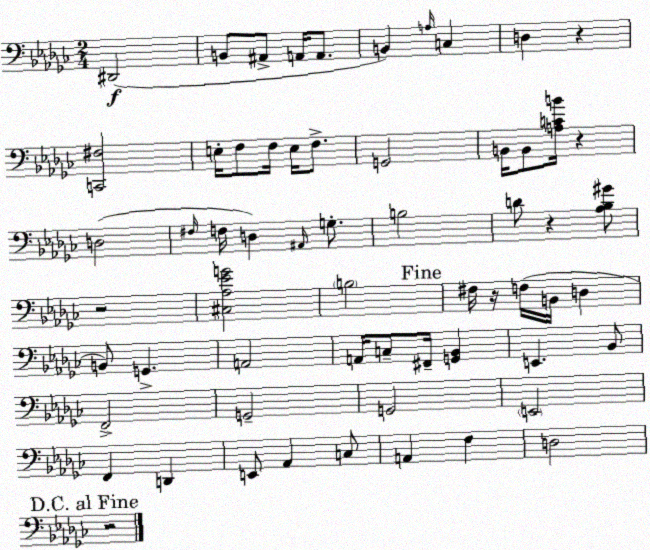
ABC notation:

X:1
T:
M:2/4
L:1/8
K:Ebm clef=bass
(!f!^D,,4 | =B,, !accent!^A,, =A,,/2 =A,,3/2 | =B,,2) {=A,/2} =C,2 | =D,2 z2 |
[=C,,^F,]4 | .=E,/2 F, F,/2 =E,/2 !accent!F,3/2 | =G,,4 | =B,,/2 =B,, [=A,=C=B]/2 z2 |
(=D,4 | {^F,/2} =F,/2 =D,2) {^A,,/2} .=G,3/2 | =B,4 | =D z2 [A,B,^G] |
z4 | [^C,A,E=G]4 | =B,4 "^Fine"| ^F,/2 z/2 (=F,/2 =B,,/2 =D,2 |
=B,,) !accent!=G,,3 | =A,,4 | =A,,/2 !tenuto!=C, !tenuto!^F,,/2 [=G,,B,,]2 | =E,,3 B,, |
!accent!F,,4 | !tenuto!=G,,4 | =G,,4 | =E,,4 |
F,,2 =D,,2 | =E,, A,,2 =C, | =A,,2 F,2 | =D,4 |
z4 "^D.C. al Fine"|]